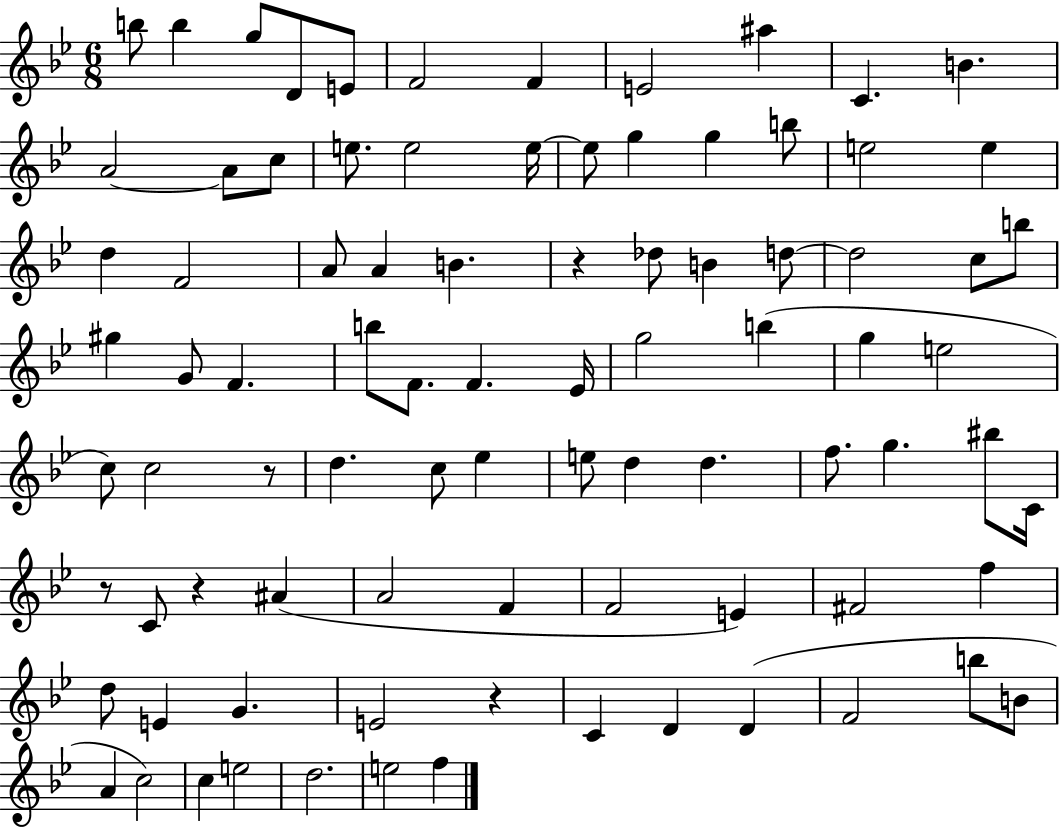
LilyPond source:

{
  \clef treble
  \numericTimeSignature
  \time 6/8
  \key bes \major
  b''8 b''4 g''8 d'8 e'8 | f'2 f'4 | e'2 ais''4 | c'4. b'4. | \break a'2~ a'8 c''8 | e''8. e''2 e''16~ | e''8 g''4 g''4 b''8 | e''2 e''4 | \break d''4 f'2 | a'8 a'4 b'4. | r4 des''8 b'4 d''8~ | d''2 c''8 b''8 | \break gis''4 g'8 f'4. | b''8 f'8. f'4. ees'16 | g''2 b''4( | g''4 e''2 | \break c''8) c''2 r8 | d''4. c''8 ees''4 | e''8 d''4 d''4. | f''8. g''4. bis''8 c'16 | \break r8 c'8 r4 ais'4( | a'2 f'4 | f'2 e'4) | fis'2 f''4 | \break d''8 e'4 g'4. | e'2 r4 | c'4 d'4 d'4( | f'2 b''8 b'8 | \break a'4 c''2) | c''4 e''2 | d''2. | e''2 f''4 | \break \bar "|."
}